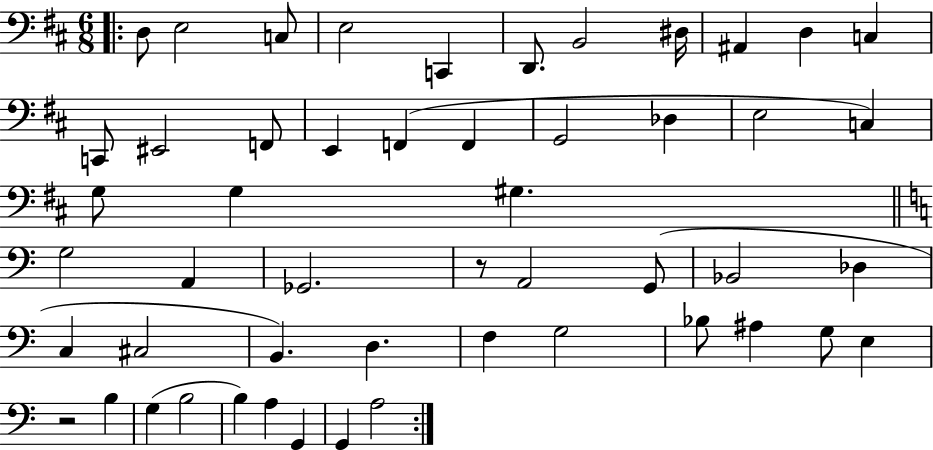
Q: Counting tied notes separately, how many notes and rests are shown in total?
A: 51